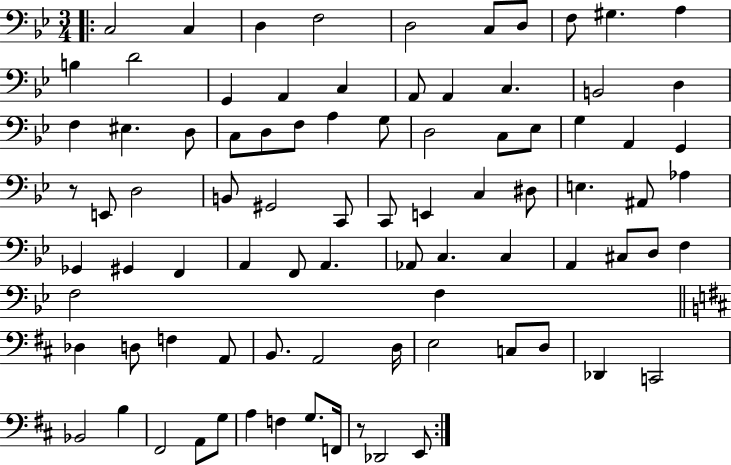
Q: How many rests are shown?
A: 2